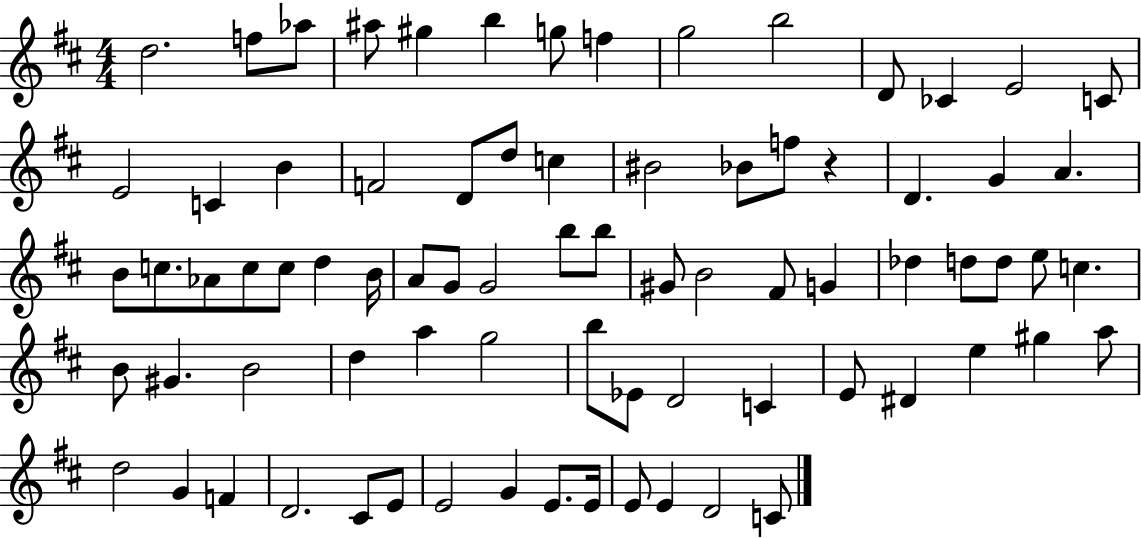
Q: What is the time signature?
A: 4/4